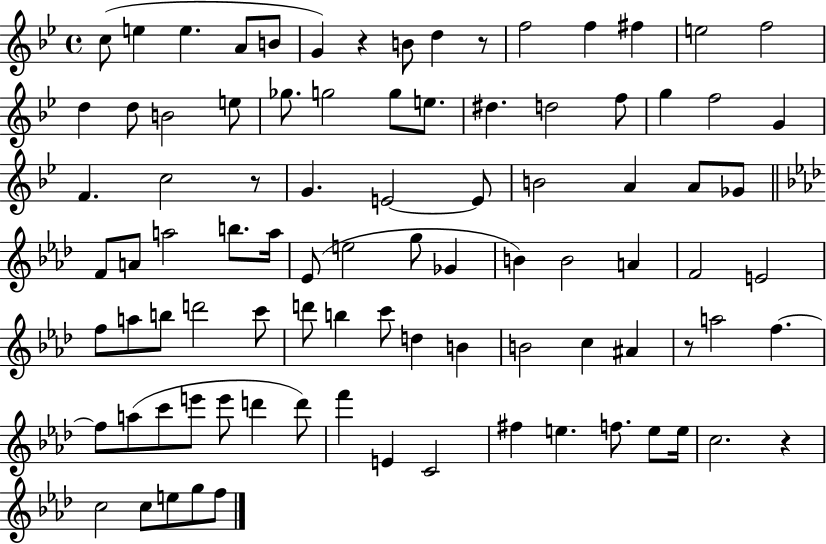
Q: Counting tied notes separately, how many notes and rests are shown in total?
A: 91